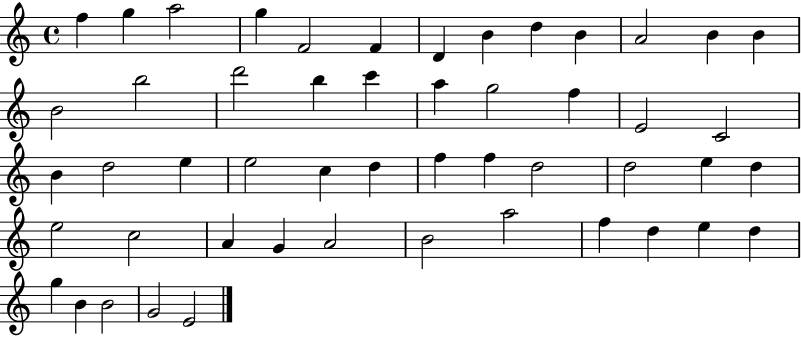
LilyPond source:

{
  \clef treble
  \time 4/4
  \defaultTimeSignature
  \key c \major
  f''4 g''4 a''2 | g''4 f'2 f'4 | d'4 b'4 d''4 b'4 | a'2 b'4 b'4 | \break b'2 b''2 | d'''2 b''4 c'''4 | a''4 g''2 f''4 | e'2 c'2 | \break b'4 d''2 e''4 | e''2 c''4 d''4 | f''4 f''4 d''2 | d''2 e''4 d''4 | \break e''2 c''2 | a'4 g'4 a'2 | b'2 a''2 | f''4 d''4 e''4 d''4 | \break g''4 b'4 b'2 | g'2 e'2 | \bar "|."
}